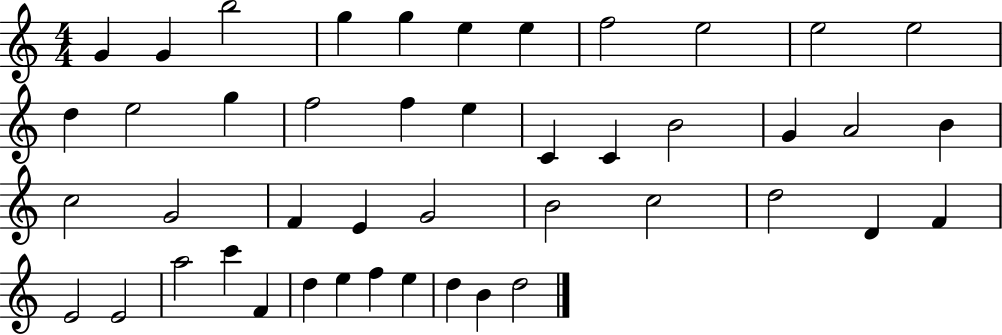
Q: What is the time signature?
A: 4/4